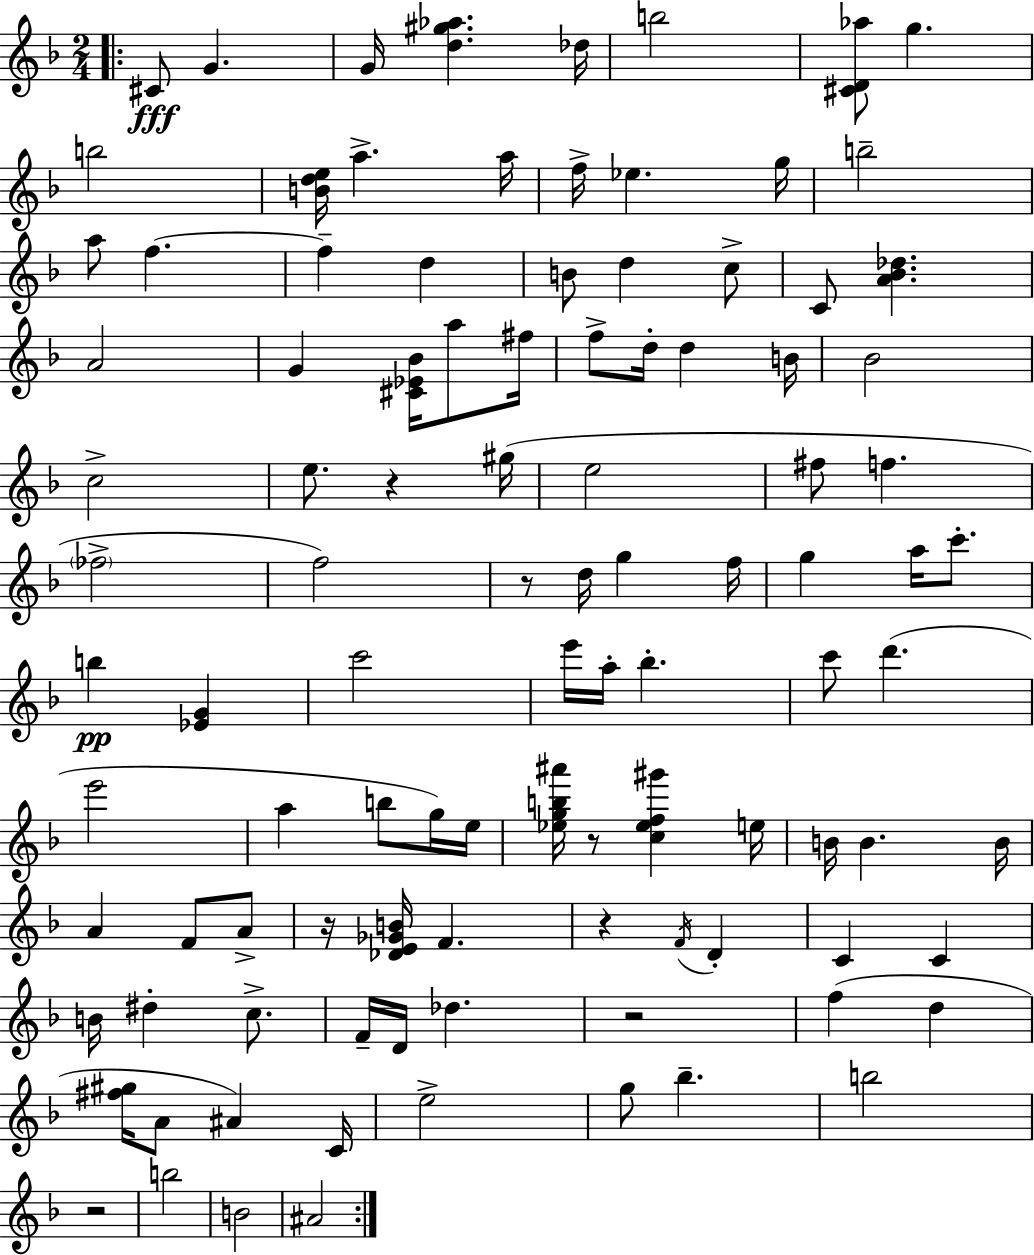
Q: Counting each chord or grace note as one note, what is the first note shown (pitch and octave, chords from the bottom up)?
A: C#4